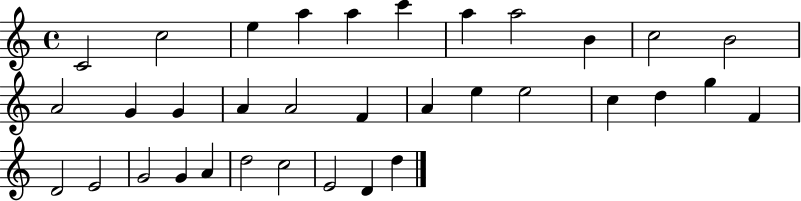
X:1
T:
M:C
L:1/8
K:C
C4 c4 | e2 a2 a2 c'2 | a2 a4 B2 | c4 B4 |
A4 G2 G2 | A2 A4 F2 | A2 e2 e4 | c2 d2 g2 F2 |
D4 E4 | G4 G2 A2 | d4 c4 | E4 D2 d2 |]